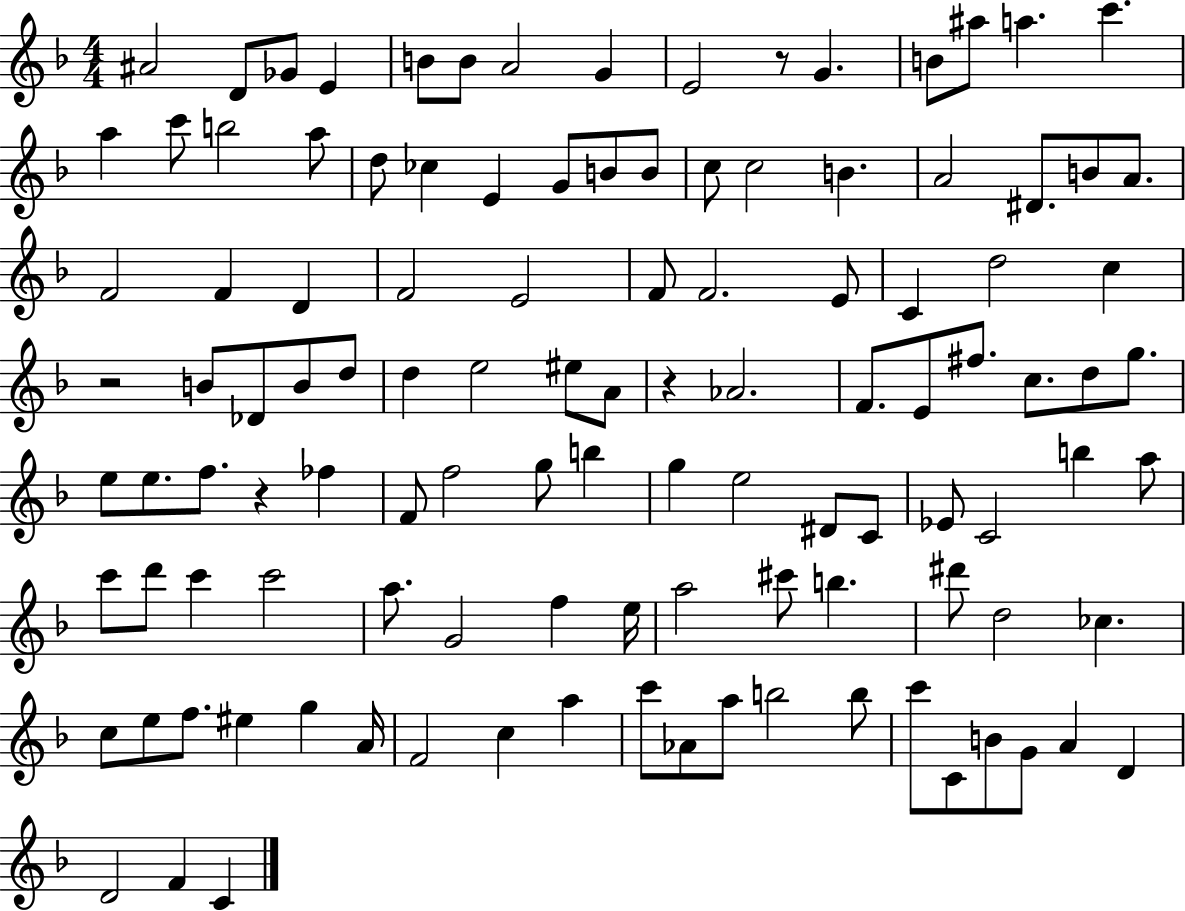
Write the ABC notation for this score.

X:1
T:
M:4/4
L:1/8
K:F
^A4 D _G E2 | =B =B A4 G2 | E4 z G3 | =B ^a =a3 c'3 |
a2 c' =b4 a | d _c2 E2 G =B =B | c c4 =B3 | A4 ^D3/2 =B A3/2 |
F4 F2 D2 | F4 E4 | F F6 E | C2 d4 c2 |
z4 =B _D =B =d | d2 e4 ^e A | z2 _A6 | F3/2 E ^f3/2 c3/2 d g3/2 |
e e3/2 f3/2 z2 _f2 | F f4 g =b2 | g2 e4 ^D C | _E C4 =b2 a |
c' d' c'2 c'4 | a3/2 G4 f2 e/2 | a4 ^c' =b3 | ^d' =d4 _c3 |
c e f3/2 ^e2 g2 A/2 | F4 c2 a2 | c' _A =a =b4 =b | c' C =B G A2 D2 |
D4 F2 C2 |]